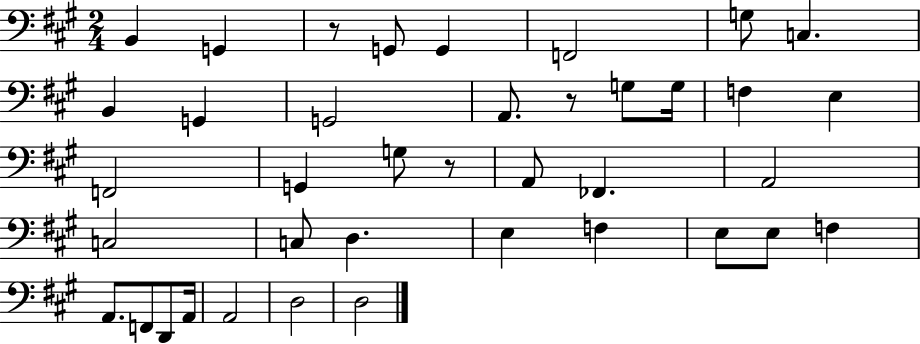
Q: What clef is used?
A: bass